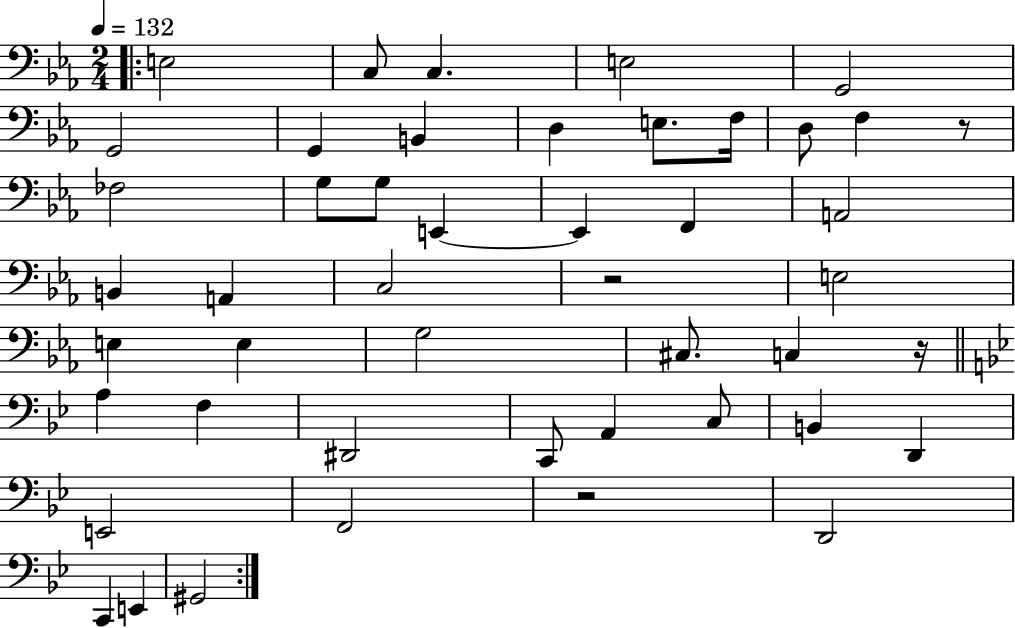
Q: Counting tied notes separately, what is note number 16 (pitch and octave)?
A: G3